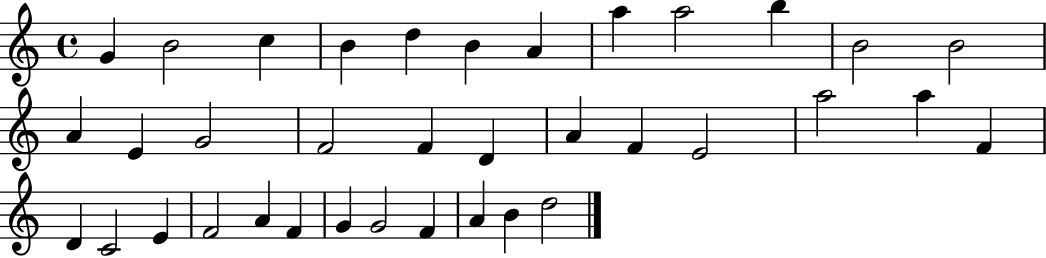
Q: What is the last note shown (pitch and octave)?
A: D5